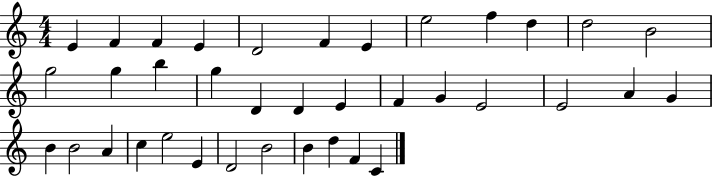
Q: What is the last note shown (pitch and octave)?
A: C4